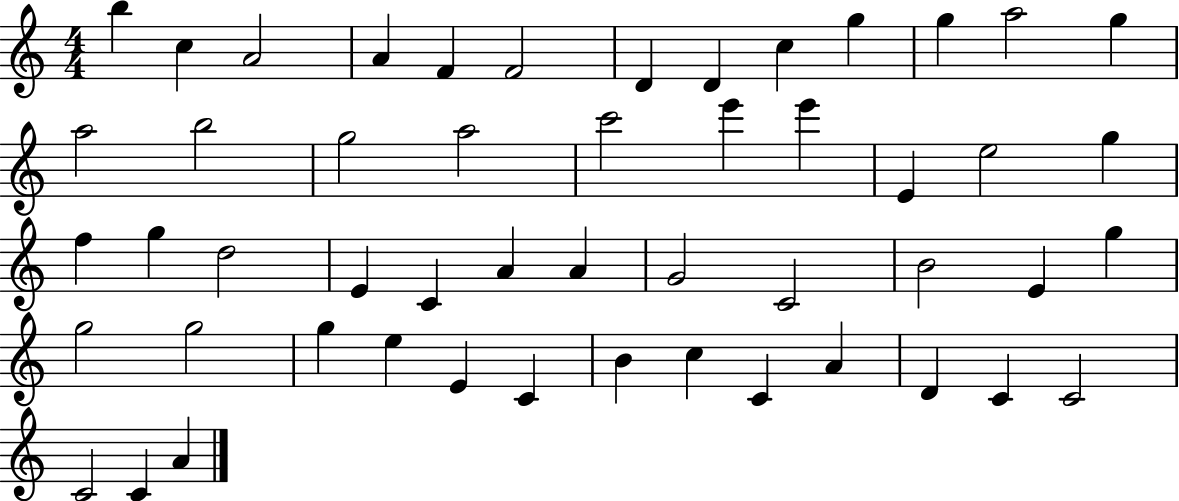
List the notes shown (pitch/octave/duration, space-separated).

B5/q C5/q A4/h A4/q F4/q F4/h D4/q D4/q C5/q G5/q G5/q A5/h G5/q A5/h B5/h G5/h A5/h C6/h E6/q E6/q E4/q E5/h G5/q F5/q G5/q D5/h E4/q C4/q A4/q A4/q G4/h C4/h B4/h E4/q G5/q G5/h G5/h G5/q E5/q E4/q C4/q B4/q C5/q C4/q A4/q D4/q C4/q C4/h C4/h C4/q A4/q